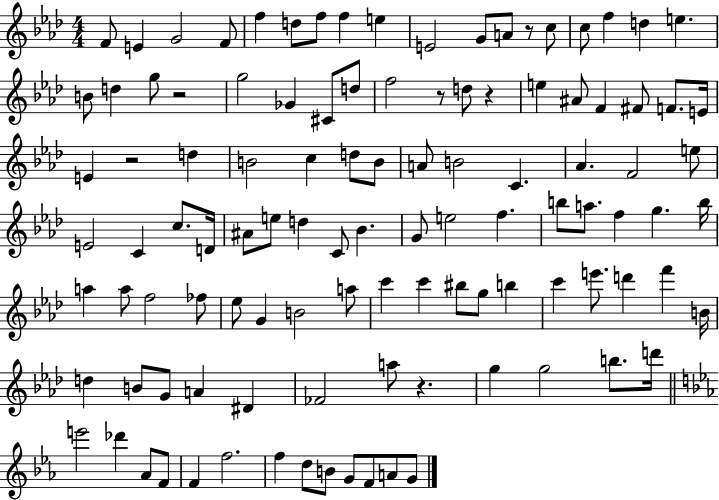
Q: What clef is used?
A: treble